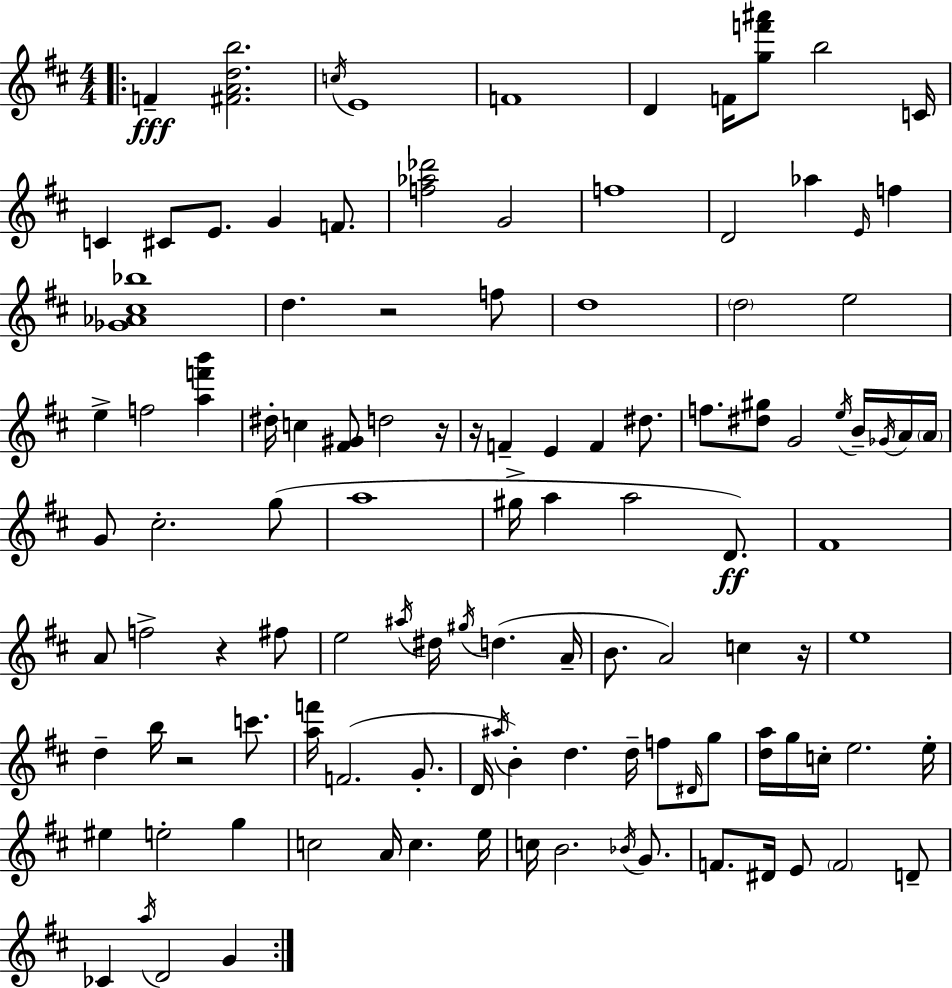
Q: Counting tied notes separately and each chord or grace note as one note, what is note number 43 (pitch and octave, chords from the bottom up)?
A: E5